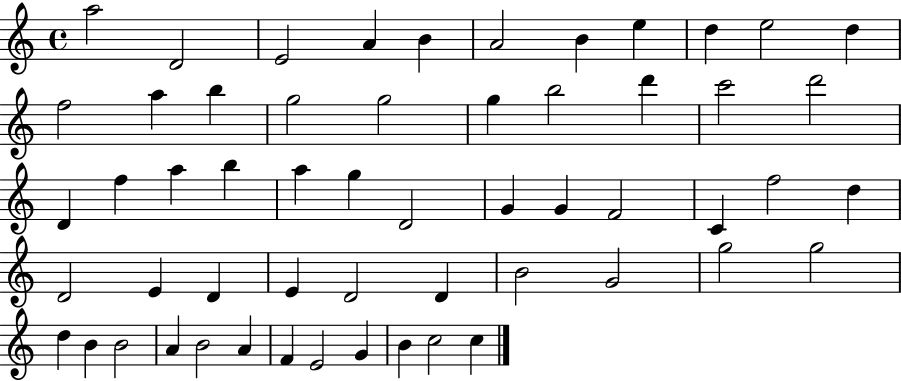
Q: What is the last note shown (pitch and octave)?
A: C5